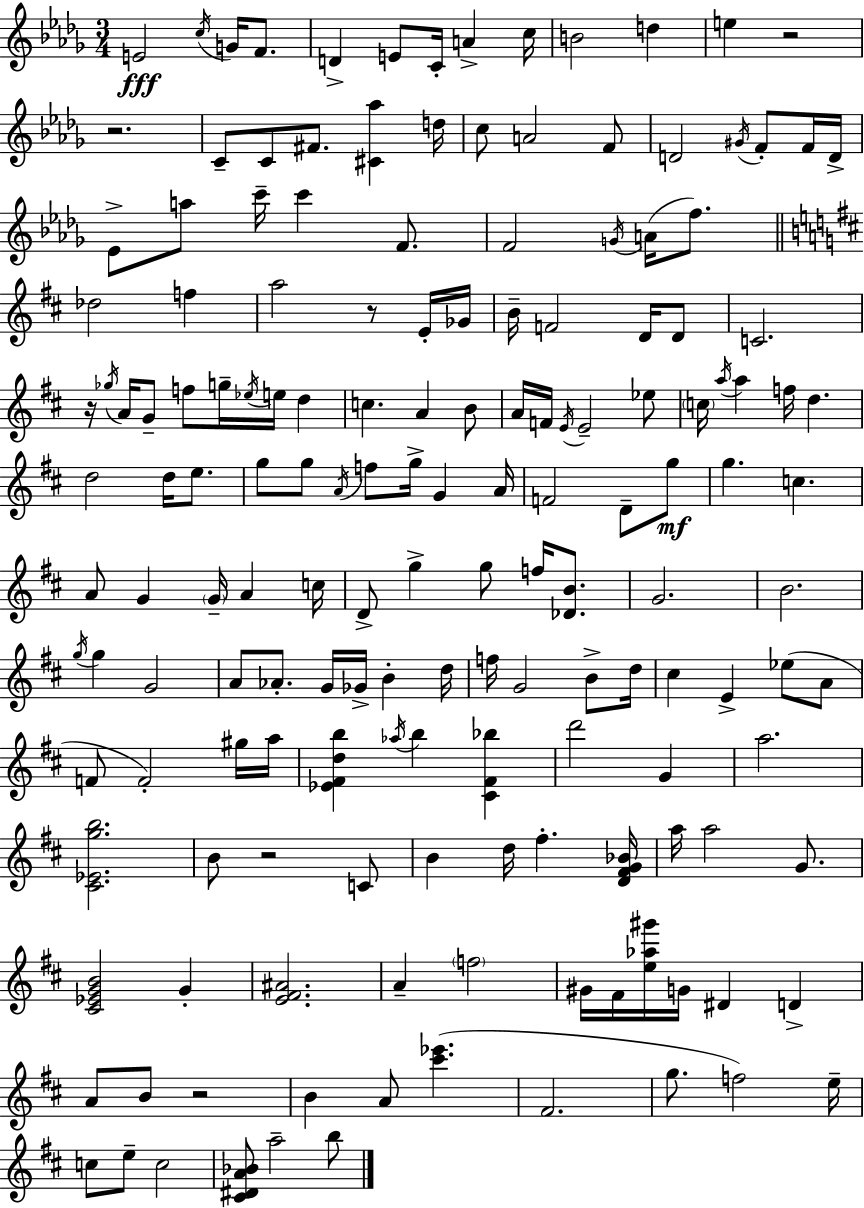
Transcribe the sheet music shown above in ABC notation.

X:1
T:
M:3/4
L:1/8
K:Bbm
!fff!=E4 {/c/2} =G/2 F3/2 | !accent!=D2 =E .C/2 !accent!=A2 c/2 | =B4 =d2 | =e2 z4 |
z6 | !tenuto!C C ^F3/2 [^Ca]2 =d/2 | c =A4 F | =D4 {/^G/2} .F F/2 !accent!=D/2 |
!accent!E =a !tenuto!c'/2 c'2 F3/2 | F4 {/=G/2} (=A/2 f3/2) ||
K:D
_d4 =f2 | a4 z .E/2 _G/2 | !tenuto!B/2 =F4 D/2 D | =C6 |
z/2 {/_g/2} A/2 !tenuto!=G =f !tenuto!=g/2 {/_e/2} =e/2 d2 | =c3 A2 B | A/2 =F/2 {/E/2} !tenuto!E4 _e | =c/2 {/a/2} a2 =f/2 d3 |
d4 d/2 e3/2 | g g {/A/2} =f !accent!g/2 G2 A/2 | =F4 !tenuto!D !mf!g | g3 =c3 |
A G2 !tenuto!G/2 A2 =c/2 | !accent!D !accent!g2 g =f/2 [_DB]3/2 | G6 | B6 |
{/g/2} g2 G4 | A ._A3/2 G/2 !accent!_G/2 .B2 d/2 | =f/2 G4 !accent!B d/2 | c2 !accent!E2 (_e A |
=F .=F4) ^g/2 a/2 | [_EFdb]2 {/_a/2} b2 [CF_b]2 | d'4 G2 | a6 |
[C_Egb]6 | B z4 =C | B2 d/2 .f3 [DFG_B]/2 | a/2 a4 G3/2 |
[C_EGB]4 .G2 | [EF^A]6 | !tenuto!A2 =f4 | ^G/2 F/2 [e_a^g']/2 =G/2 ^D2 !accent!=D2 |
A B z4 | B2 A ([c'_e']3 | F6 | g3/2 =f4) !tenuto!e/2 |
=c !tenuto!e =c4 | [C^DA_B] !tenuto!a4 =b |]